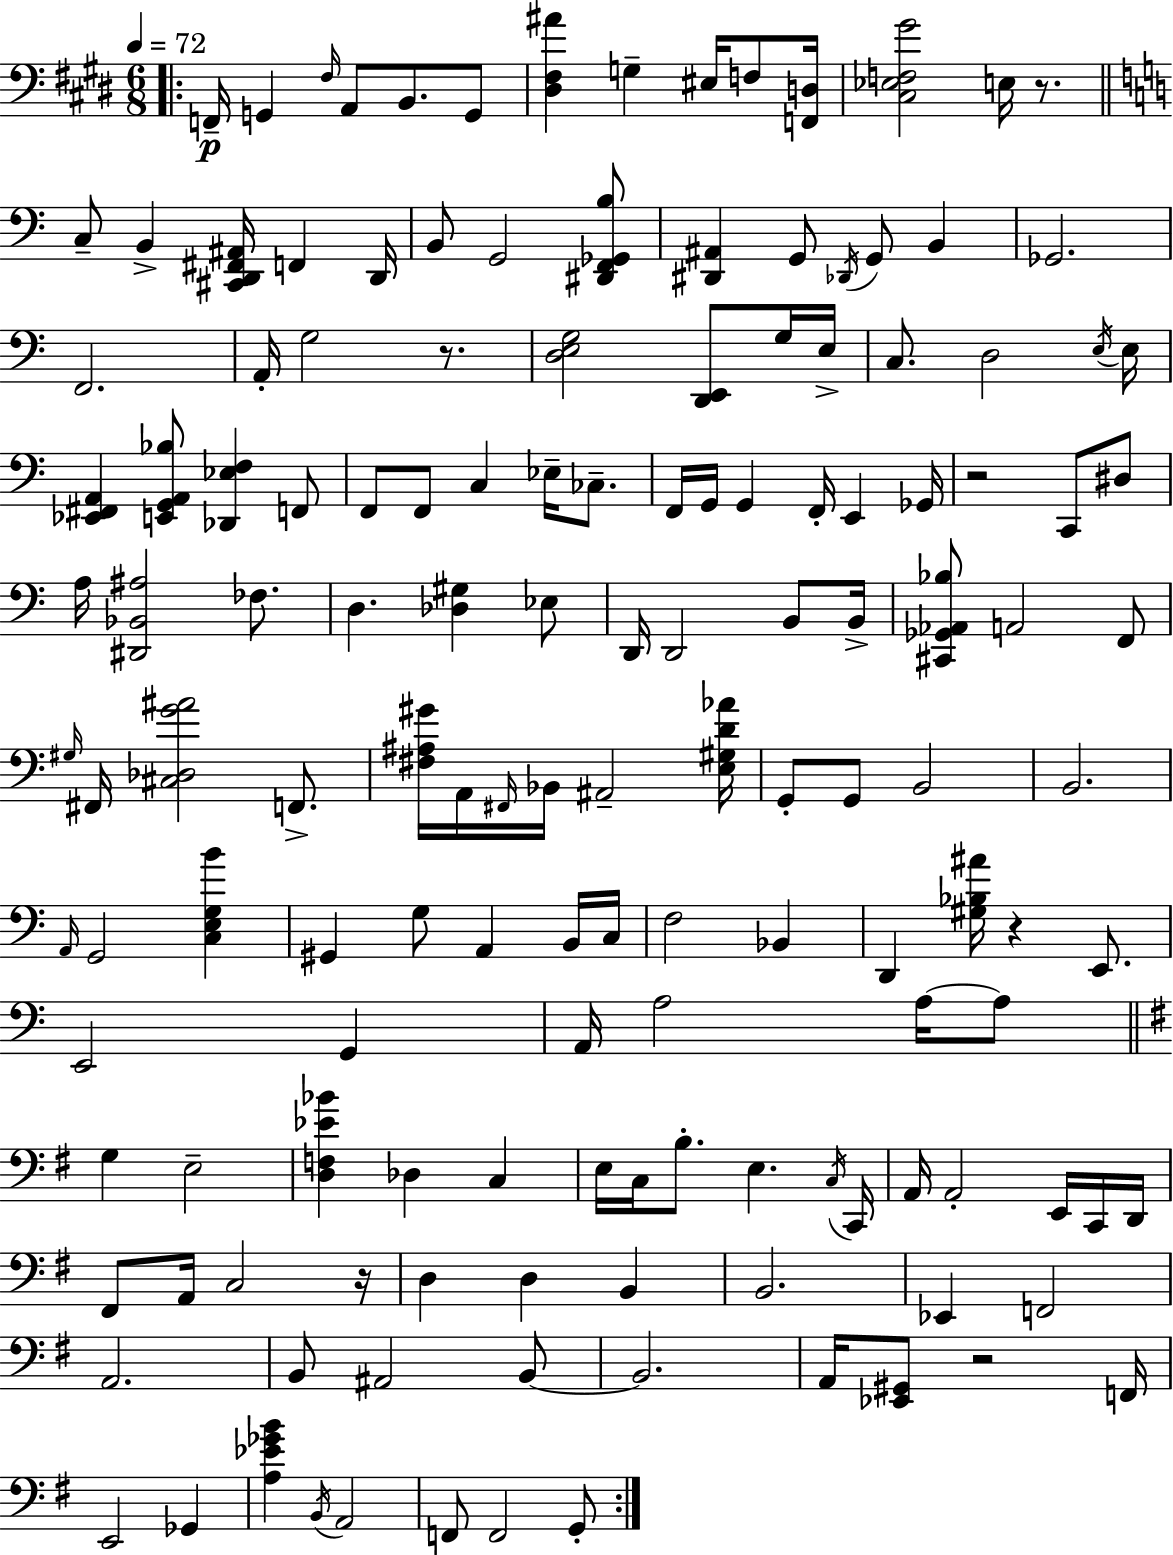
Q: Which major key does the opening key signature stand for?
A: E major